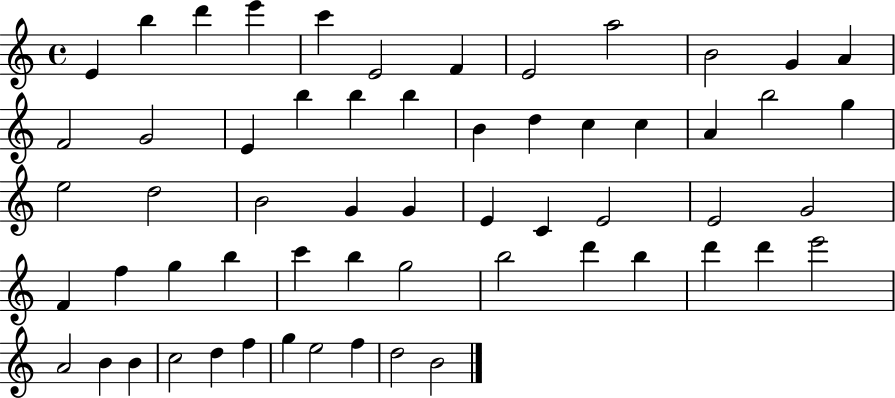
X:1
T:
M:C
L:1/8
K:C
E2 b2 d'2 e'2 | c'2 E4 F2 | E4 a4 | B4 G2 A2 |
F4 G4 | E2 b2 b2 b2 | B2 d2 c2 c2 | A2 b4 g2 |
e4 d4 | B4 G2 G2 | E2 C2 E4 | E4 G4 |
F2 f2 g2 b2 | c'2 b2 g4 | b4 d'2 b2 | d'2 d'2 e'4 |
A4 B2 B2 | c4 d2 f2 | g2 e4 f2 | d4 B4 |]